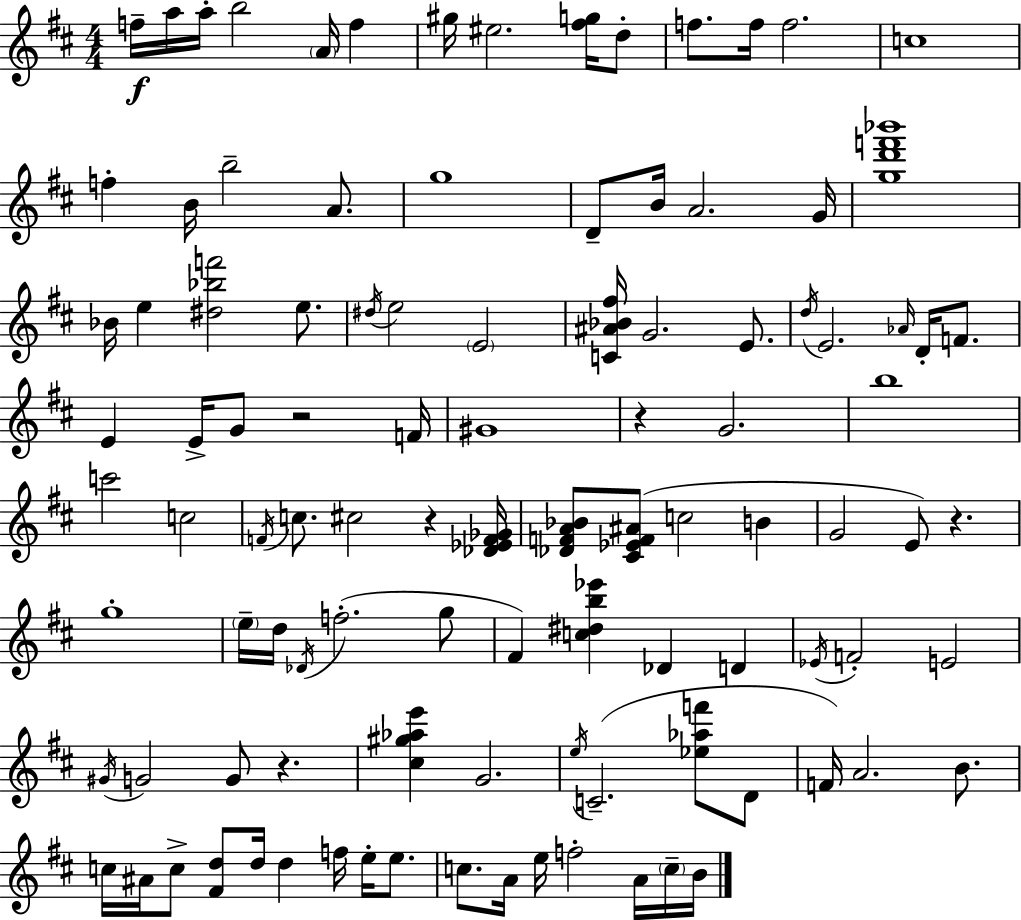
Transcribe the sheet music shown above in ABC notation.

X:1
T:
M:4/4
L:1/8
K:D
!f!!tenuto!=f/2 a/2 .a/2 b4 A/2 =f2 | ^g/2 ^e6 [f=g]/2 .d | =f3/2 =f/2 =f6 | =c8 |
.=f2 B/2 !tenuto!b4 A3/2 | g8 | !tenuto!D B/2 A6 G/2 | [gd'=f'_b']8 |
_B/2 e2 [^d_b=f']4 e3/2 | {/^d/2} e4 E4 | [=C^A_Bf]/2 G6 E3/2 | {/d/2} E6 {_A/2} .D/2 =F3/2 |
E2 !accent!E/2 G z4 =F/2 | ^G8 | z2 G6 | b8 |
=c'4 =c4 | {/=F/2} =c3/2 ^c4 z2 [_D_E=F_G]/2 | [_D=FA_B] ([C_E=F^A] =c4 =B2 | G4 E) z3 |
.g8 | !tenuto!e/2 d/2 {/_D/2} (.=f6 g | F2) [=c^db_e']2 _D2 =D2 | {/_E/2} .=F4 =E4 |
{/^G/2} =G4 =G z3 | [c^g_ae']2 =G6 | {/e/2} (!tenuto!=C6 [_e_a=f'] D | =F/2) A6 B3/2 |
=c/2 ^A/2 !accent!=c [Fd] d/2 d2 =f/2 .e/2 e3/2 | =c3/2 A/2 e/2 .=f4 A/2 !tenuto!=c/2 B/2 |]